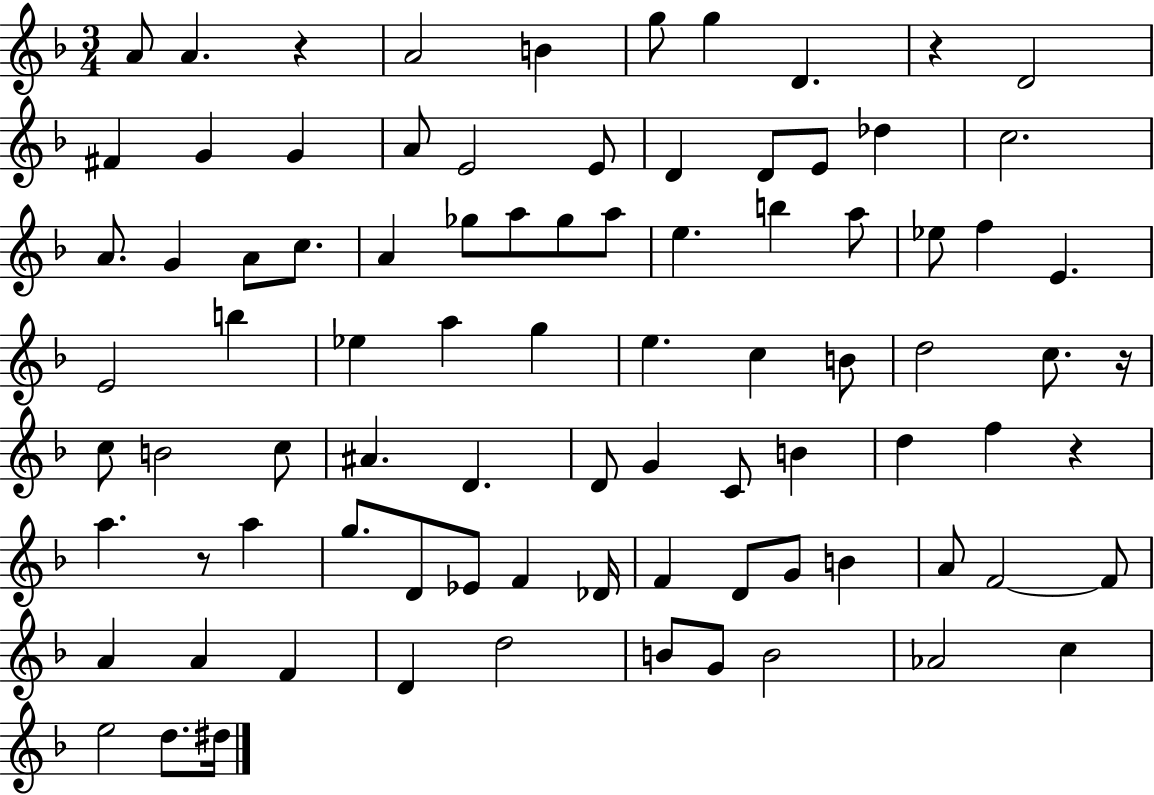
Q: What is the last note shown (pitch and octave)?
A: D#5